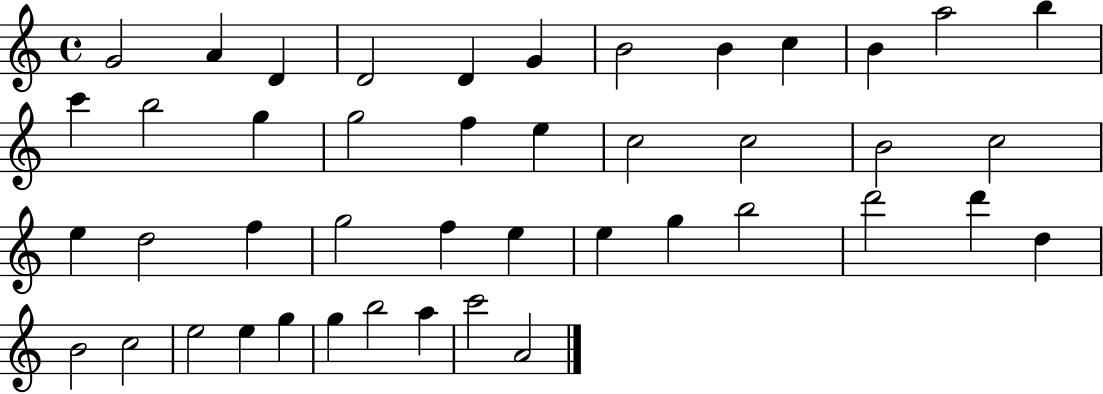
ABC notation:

X:1
T:
M:C
L:1/8
K:C
G4 A2 D2 | D4 D2 G2 | B4 B2 c2 | B2 a4 b2 |
c'2 b4 g2 | g4 f2 e2 | c4 c4 | B4 c4 |
e2 d4 f2 | g4 f2 e2 | e2 g2 b4 | d'4 d'2 d2 |
B4 c4 | e4 e2 g2 | g2 b4 a2 | c'4 A4 |]